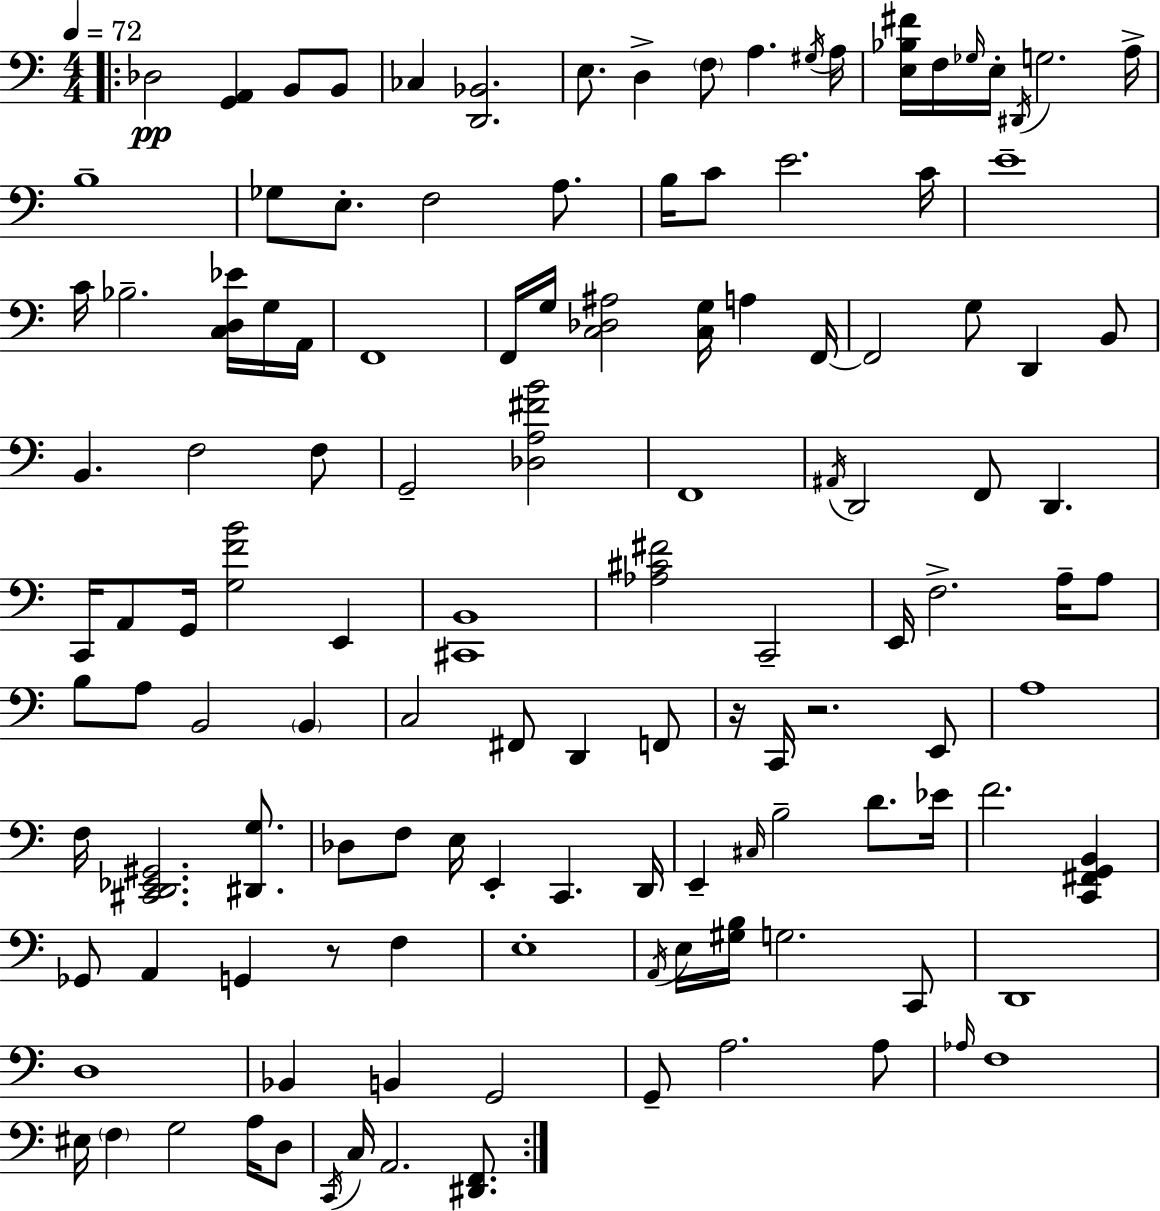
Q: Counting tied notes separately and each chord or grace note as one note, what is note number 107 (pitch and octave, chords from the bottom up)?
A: Bb2